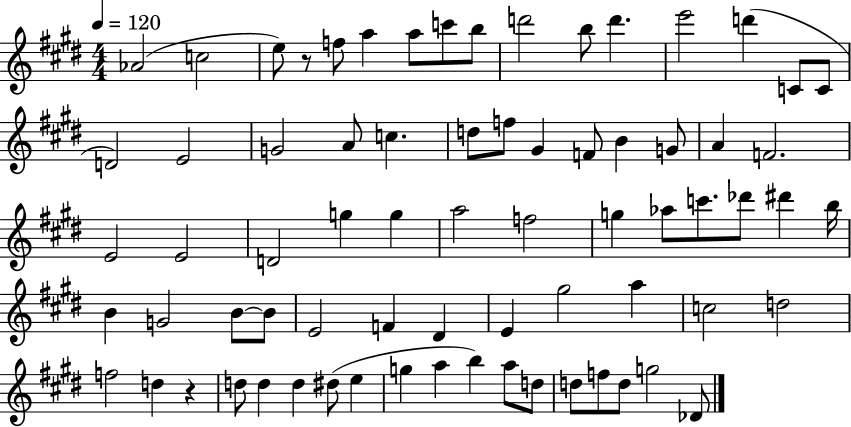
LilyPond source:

{
  \clef treble
  \numericTimeSignature
  \time 4/4
  \key e \major
  \tempo 4 = 120
  aes'2( c''2 | e''8) r8 f''8 a''4 a''8 c'''8 b''8 | d'''2 b''8 d'''4. | e'''2 d'''4( c'8 c'8 | \break d'2) e'2 | g'2 a'8 c''4. | d''8 f''8 gis'4 f'8 b'4 g'8 | a'4 f'2. | \break e'2 e'2 | d'2 g''4 g''4 | a''2 f''2 | g''4 aes''8 c'''8. des'''8 dis'''4 b''16 | \break b'4 g'2 b'8~ b'8 | e'2 f'4 dis'4 | e'4 gis''2 a''4 | c''2 d''2 | \break f''2 d''4 r4 | d''8 d''4 d''4 dis''8( e''4 | g''4 a''4 b''4) a''8 d''8 | d''8 f''8 d''8 g''2 des'8 | \break \bar "|."
}